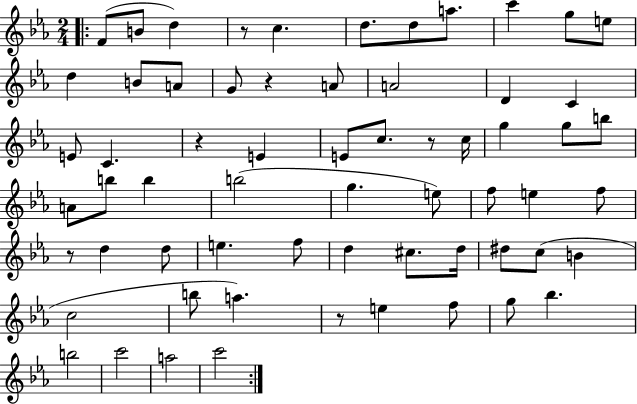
F4/e B4/e D5/q R/e C5/q. D5/e. D5/e A5/e. C6/q G5/e E5/e D5/q B4/e A4/e G4/e R/q A4/e A4/h D4/q C4/q E4/e C4/q. R/q E4/q E4/e C5/e. R/e C5/s G5/q G5/e B5/e A4/e B5/e B5/q B5/h G5/q. E5/e F5/e E5/q F5/e R/e D5/q D5/e E5/q. F5/e D5/q C#5/e. D5/s D#5/e C5/e B4/q C5/h B5/e A5/q. R/e E5/q F5/e G5/e Bb5/q. B5/h C6/h A5/h C6/h